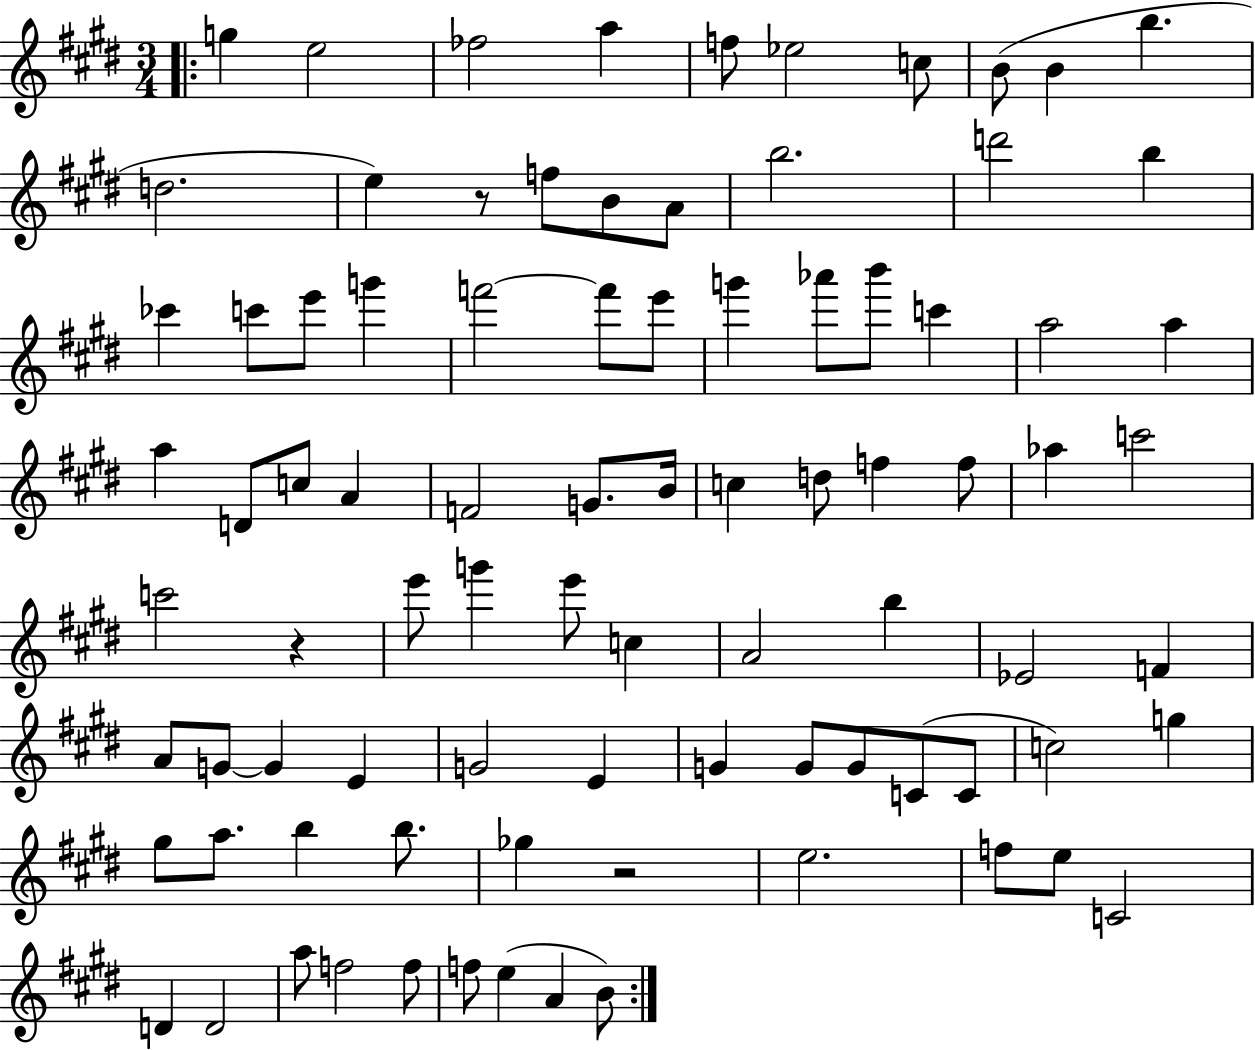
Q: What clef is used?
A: treble